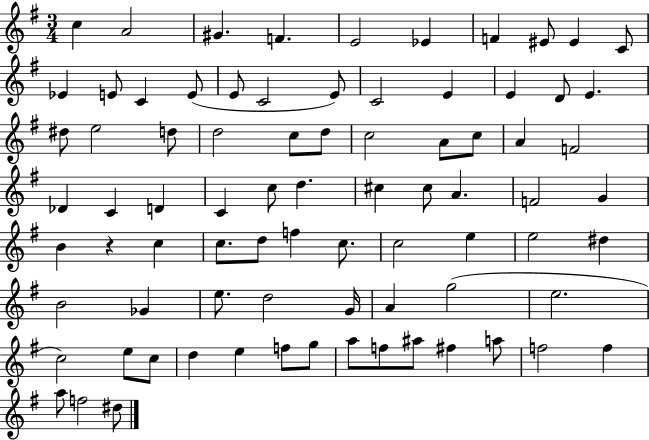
{
  \clef treble
  \numericTimeSignature
  \time 3/4
  \key g \major
  c''4 a'2 | gis'4. f'4. | e'2 ees'4 | f'4 eis'8 eis'4 c'8 | \break ees'4 e'8 c'4 e'8( | e'8 c'2 e'8) | c'2 e'4 | e'4 d'8 e'4. | \break dis''8 e''2 d''8 | d''2 c''8 d''8 | c''2 a'8 c''8 | a'4 f'2 | \break des'4 c'4 d'4 | c'4 c''8 d''4. | cis''4 cis''8 a'4. | f'2 g'4 | \break b'4 r4 c''4 | c''8. d''8 f''4 c''8. | c''2 e''4 | e''2 dis''4 | \break b'2 ges'4 | e''8. d''2 g'16 | a'4 g''2( | e''2. | \break c''2) e''8 c''8 | d''4 e''4 f''8 g''8 | a''8 f''8 ais''8 fis''4 a''8 | f''2 f''4 | \break a''8 f''2 dis''8 | \bar "|."
}